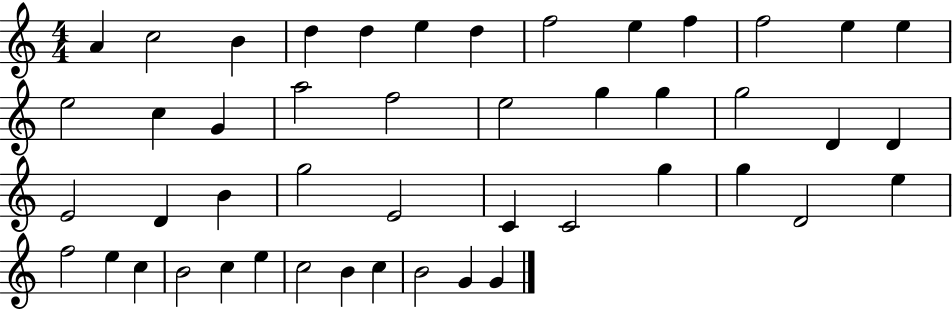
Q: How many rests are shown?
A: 0